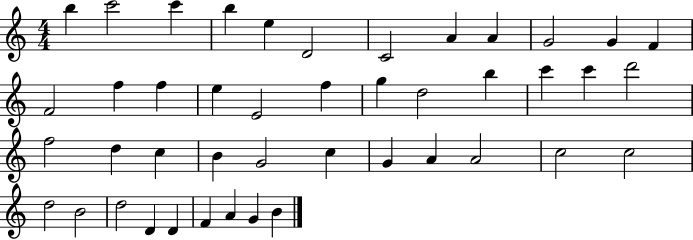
X:1
T:
M:4/4
L:1/8
K:C
b2 c'4 c'2 | b2 e2 D4 | C4 A2 A2 | G4 G2 F2 |
F4 f2 f2 | e2 E4 f2 | g2 d4 b2 | c'2 c'2 d'4 |
f4 d2 c2 | B2 G4 c2 | G2 A2 A4 | c4 c4 |
d4 B4 | d4 D2 D2 | F2 A2 G2 B2 |]